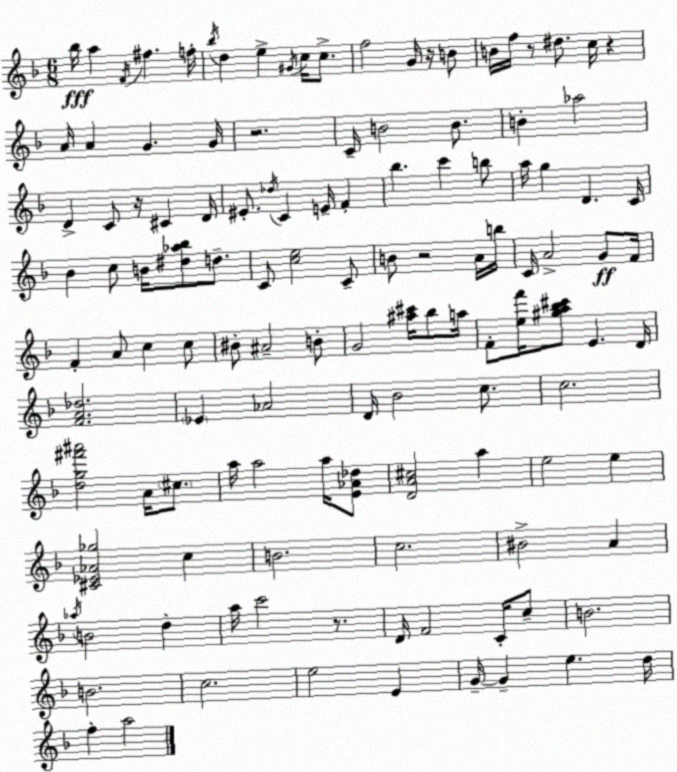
X:1
T:
M:6/8
L:1/8
K:Dm
!fff!b/2 a2 {/F/2} ^f3 .=f/2 | {/b/2} d2 !accent!e2 {/^G/2} c/2 !accent!c3/2 | f4 G/2 z/2 =B | =B/2 f/2 z ^d3/2 c/2 z2 |
A/2 A2 G3 G/2 | z6 | !tenuto!C/2 =B4 =B3/2 | .=B2 _a4 |
!accent!D2 C z/2 ^C2 D/2 | .^E3/2 {/_d/2} C2 !tenuto!=E/2 .F2 | b3 c'2 =b | a/2 g2 D3 C/2 |
B2 c =B/2 [^d_a_b] !tenuto!=d3/2 | C [ce]4 !tenuto!C | =B z4 A/2 =b/2 | C/2 !accent!A4 !ff!G F/2 |
.F2 A c2 c | .^B !tenuto!^A4 .=B | G4 [^a^c']/2 b =a/2 | .F [ef']/2 [^gab^c'] E3 D/2 |
[FA_d]6 | _E2 _A4 | D/2 B4 c3/2 | c6 |
[dg^f'^a']4 =A/2 ^c3/2 | a/2 a4 a/2 [E_A_d] | [DA^c]4 a2 | e4 e2 |
[^C_E_A_g]4 =c2 | =B6 | c6 | !accent!^B4 A2 |
{/_a/2} =B4 .d2 | a/2 c'4 z3/2 | D/2 F4 .C/2 !tenuto!c | =B6 |
=B6 | c6 | e4 E2 | !tenuto!G/2- !tenuto!G2 e3 d/2 |
.f2 a4 |]